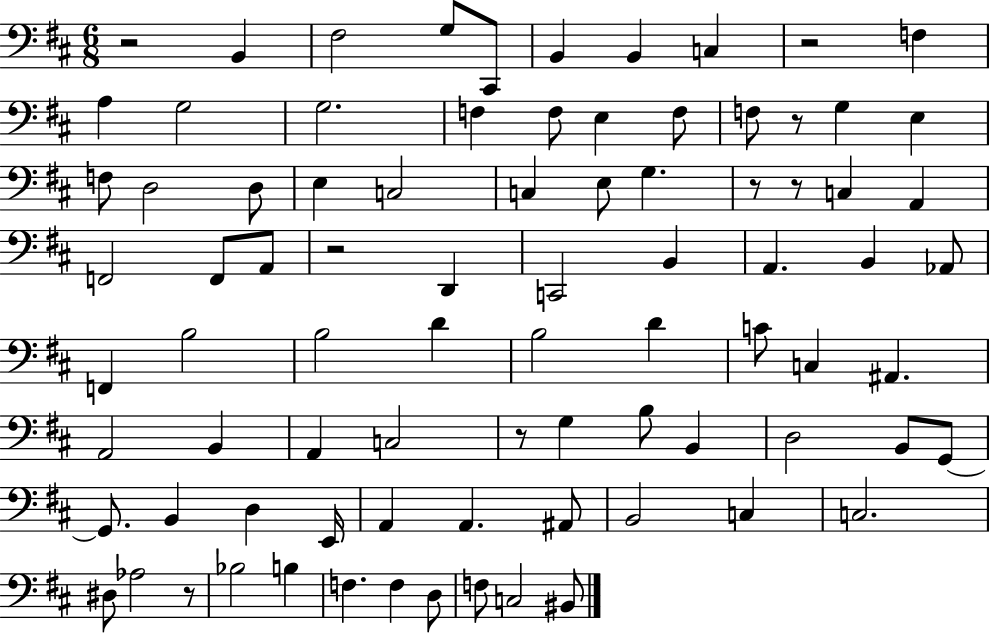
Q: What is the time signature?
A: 6/8